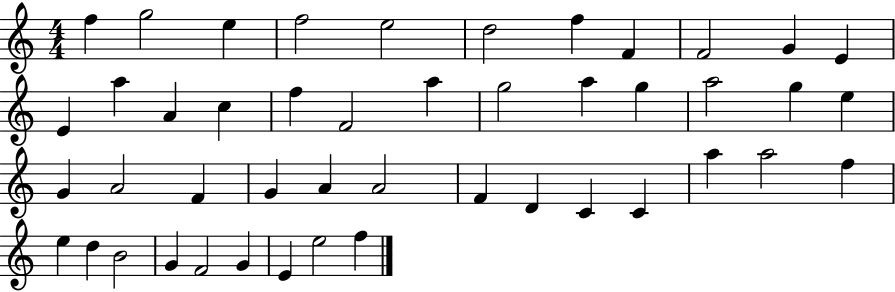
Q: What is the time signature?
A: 4/4